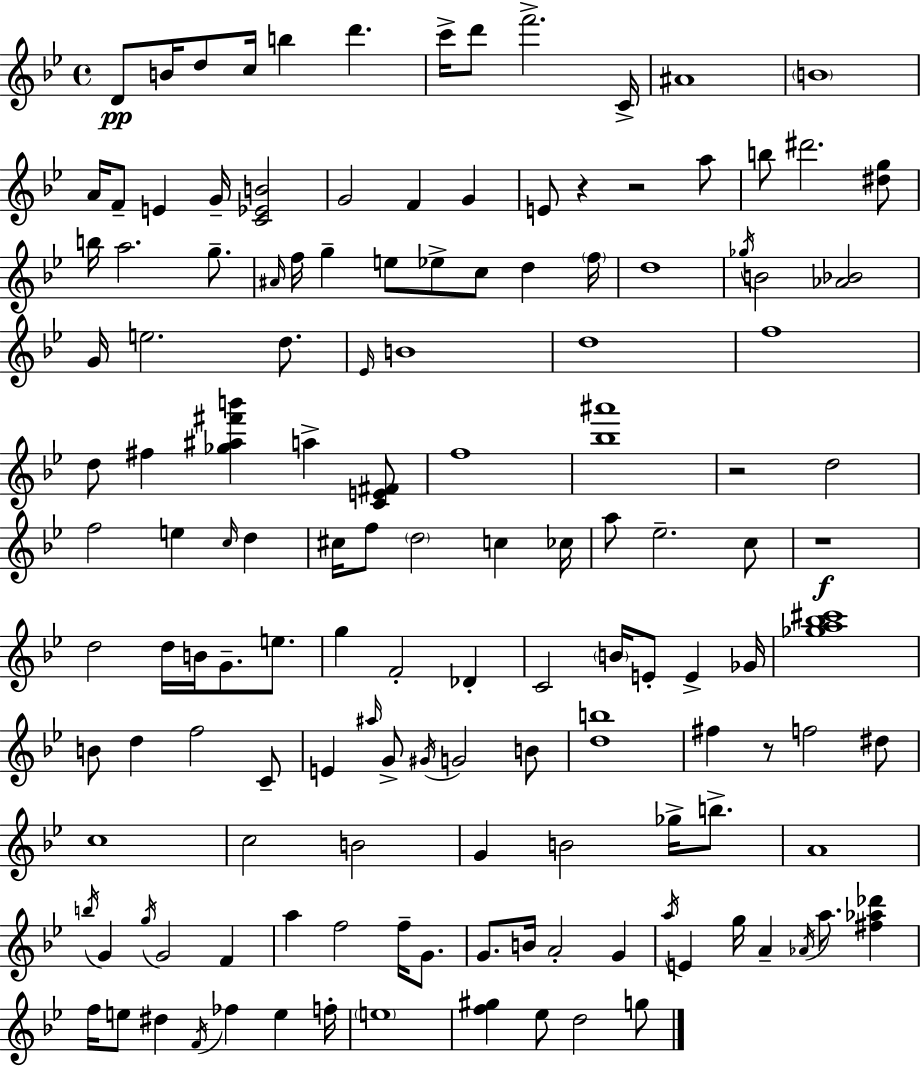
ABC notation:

X:1
T:
M:C
L:1/8
K:Bb
!pp!D =B/2 d c/2 =b2 d'3 | !accent!c'/2 d' !accent!f'6 !accent!C/2 | ^A8 | =B8 |
A/2 !tenuto!F =E2 !tenuto!G/2 [C_E=B]4 | G4 F2 G2 | =E z2 z4 a | =b ^d'6 [^dg] |
=b/2 a6 !tenuto!g3/2 | {^A/2} f/2 !tenuto!g2 =e !accent!_e c d2 f/2 | d8 | {/_g/2} =B4 [_A_B]4 |
G/2 =e6 d3/2 | {E/2} =B8 | d8 | f8 |
d ^f2 [_g^a^f'=b']2 !accent!=a2 [C=E^F] | f8 | [b^a']8 | z4 d4 |
f4 =e2 {c/2} d2 | ^c/2 f d4 =c2 _c/2 | a !tenuto!e6 c | !f!z8 |
d4 d/2 =B/2 !tenuto!G3/2 =e3/2 | g2 .F4 ._D2 | C4 =B/2 .=E !accent!=E2 _G/2 | [_gab^c']8 |
=B d2 f4 !tenuto!C | =E2 {^a/2} !accent!G {/^G/2} =G4 =B | [d=b]8 | ^f2 z =f4 ^d |
c8 | c4 =B4 | G2 =B4 !accent!_g/2 !accent!=b3/2 | A8 |
{/=b/2} G2 {/g/2} G4 F2 | a2 f4 !tenuto!f/2 G3/2 | G3/2 =B/2 .A4 G2 | {/a/2} =E2 g/2 !tenuto!A2 {/_A/2} =a3/2 [^f_a_d']2 |
f/2 =e ^d2 {/F/2} _f2 =e2 .=f/2 | =e8 | [f^g]2 e d4 =g |]